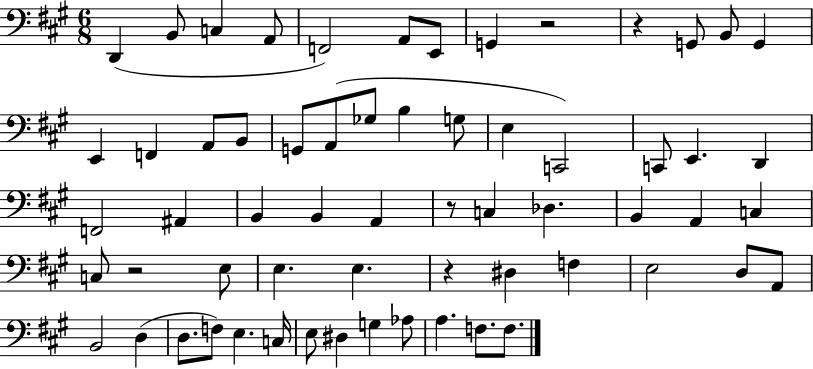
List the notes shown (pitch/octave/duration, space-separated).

D2/q B2/e C3/q A2/e F2/h A2/e E2/e G2/q R/h R/q G2/e B2/e G2/q E2/q F2/q A2/e B2/e G2/e A2/e Gb3/e B3/q G3/e E3/q C2/h C2/e E2/q. D2/q F2/h A#2/q B2/q B2/q A2/q R/e C3/q Db3/q. B2/q A2/q C3/q C3/e R/h E3/e E3/q. E3/q. R/q D#3/q F3/q E3/h D3/e A2/e B2/h D3/q D3/e. F3/e E3/q. C3/s E3/e D#3/q G3/q Ab3/e A3/q. F3/e. F3/e.